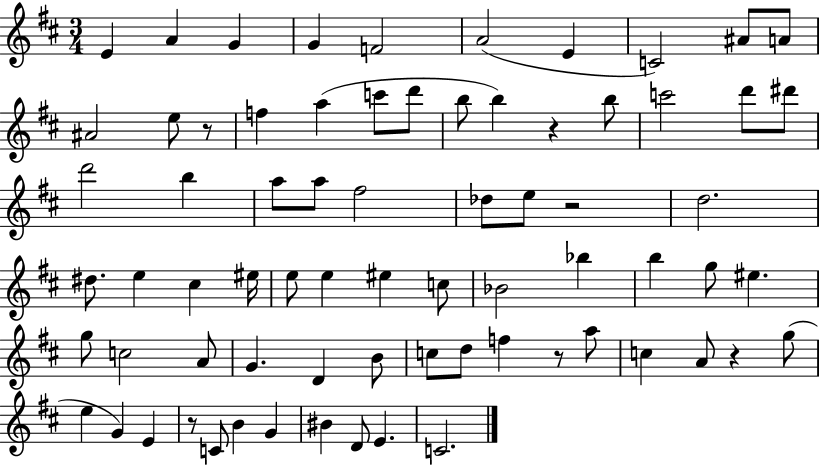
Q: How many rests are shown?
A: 6